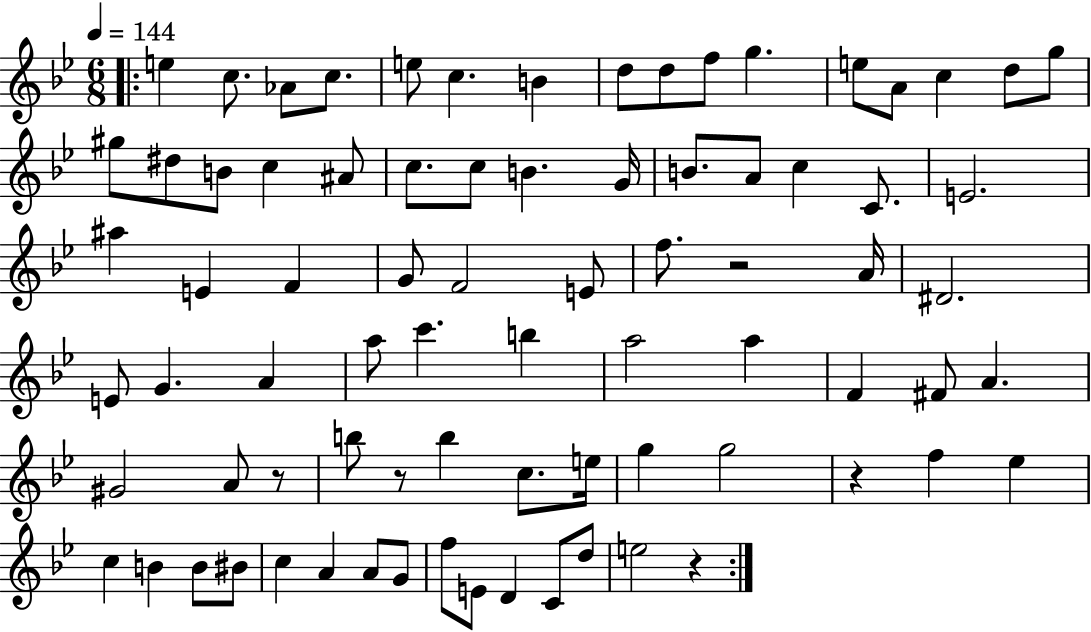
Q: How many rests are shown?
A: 5